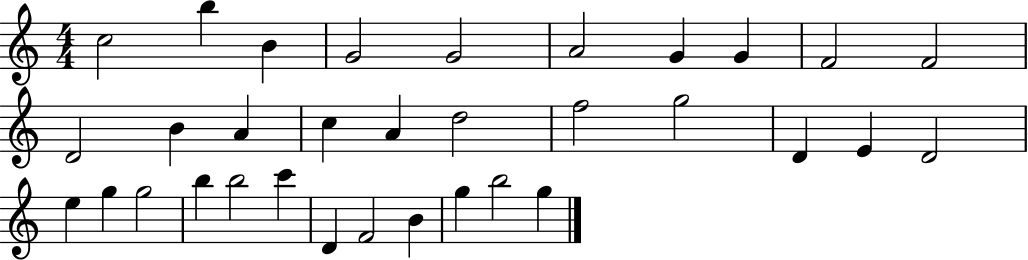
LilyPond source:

{
  \clef treble
  \numericTimeSignature
  \time 4/4
  \key c \major
  c''2 b''4 b'4 | g'2 g'2 | a'2 g'4 g'4 | f'2 f'2 | \break d'2 b'4 a'4 | c''4 a'4 d''2 | f''2 g''2 | d'4 e'4 d'2 | \break e''4 g''4 g''2 | b''4 b''2 c'''4 | d'4 f'2 b'4 | g''4 b''2 g''4 | \break \bar "|."
}